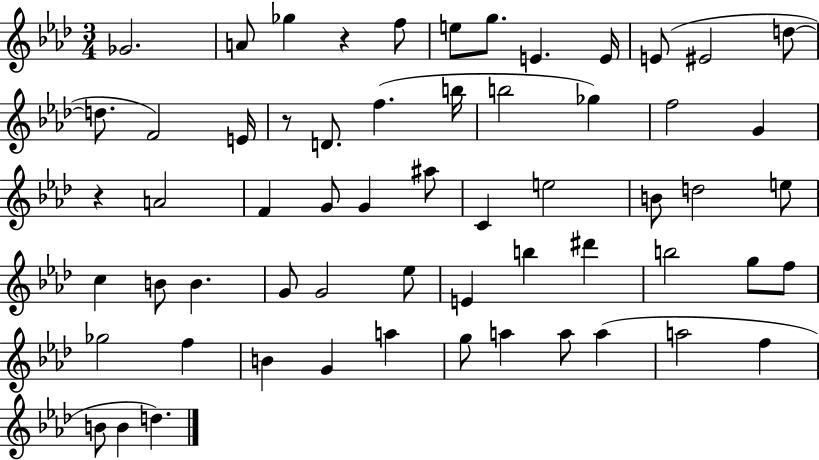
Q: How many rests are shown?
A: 3